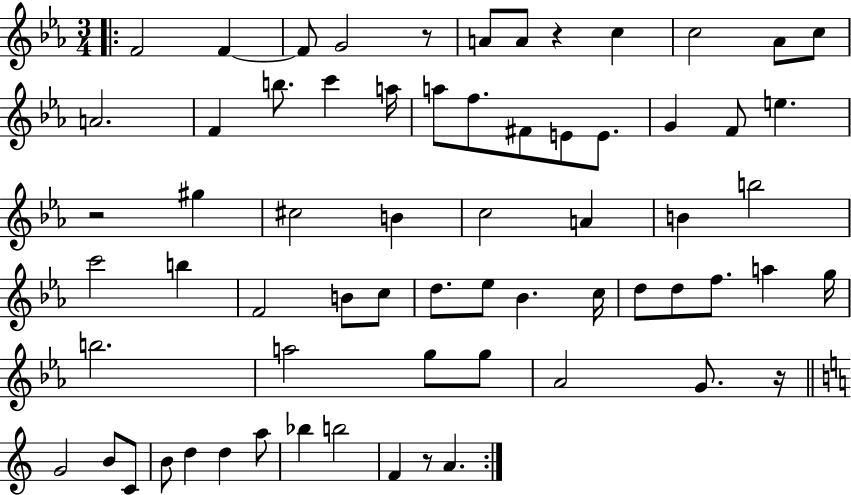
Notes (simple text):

F4/h F4/q F4/e G4/h R/e A4/e A4/e R/q C5/q C5/h Ab4/e C5/e A4/h. F4/q B5/e. C6/q A5/s A5/e F5/e. F#4/e E4/e E4/e. G4/q F4/e E5/q. R/h G#5/q C#5/h B4/q C5/h A4/q B4/q B5/h C6/h B5/q F4/h B4/e C5/e D5/e. Eb5/e Bb4/q. C5/s D5/e D5/e F5/e. A5/q G5/s B5/h. A5/h G5/e G5/e Ab4/h G4/e. R/s G4/h B4/e C4/e B4/e D5/q D5/q A5/e Bb5/q B5/h F4/q R/e A4/q.